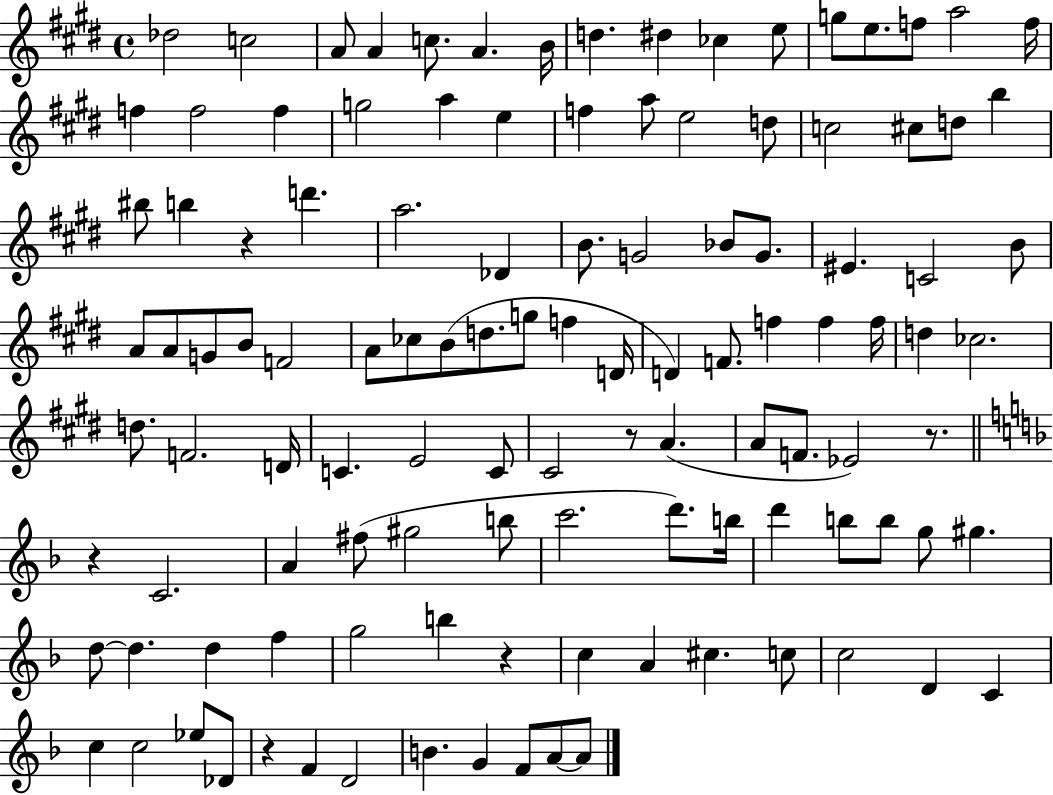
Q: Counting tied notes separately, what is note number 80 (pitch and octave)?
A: B5